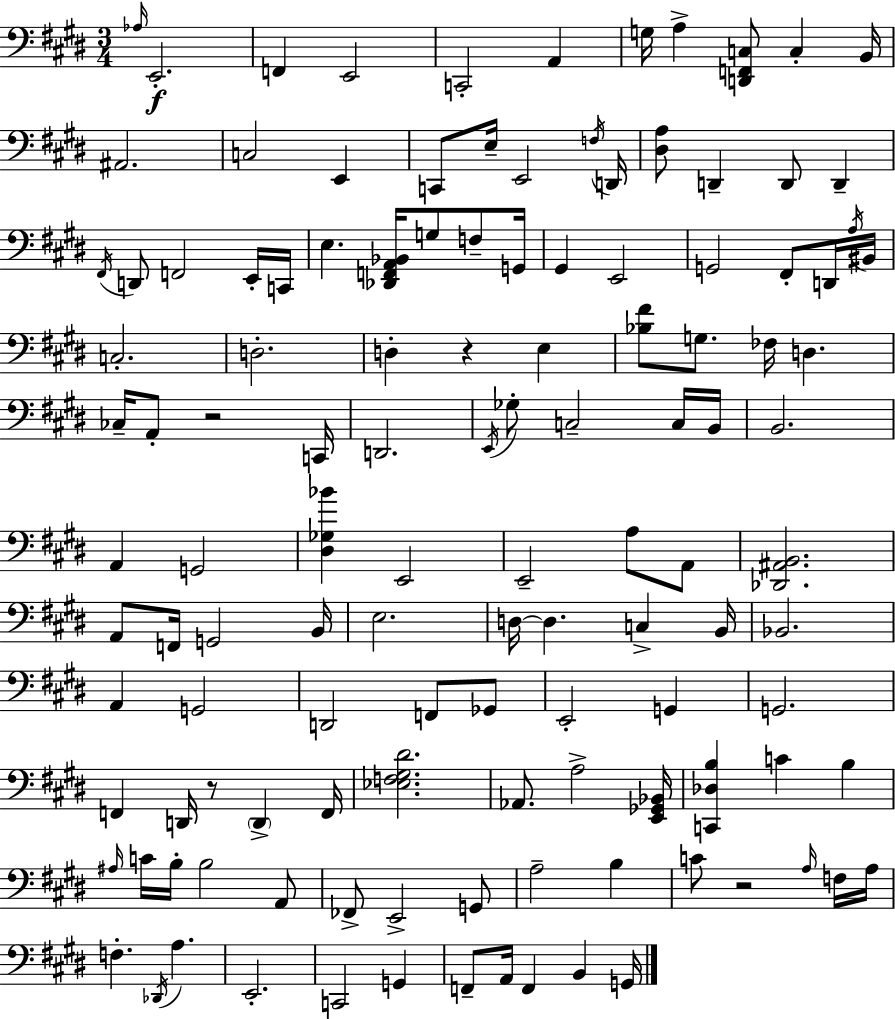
{
  \clef bass
  \numericTimeSignature
  \time 3/4
  \key e \major
  \grace { aes16 }\f e,2.-. | f,4 e,2 | c,2-. a,4 | g16 a4-> <d, f, c>8 c4-. b,16 | \break ais,2. | c2 e,4 | c,8 e16-- e,2 \acciaccatura { f16 } d,16 | <dis a>8 d,4-- d,8 d,4-- | \break \acciaccatura { fis,16 } d,8 f,2 e,16-. c,16 | e4. <des, f, a, bes,>16 g8 f8-- g,16 | gis,4 e,2 | g,2 fis,8-. d,16 \acciaccatura { a16 } bis,16 | \break c2.-. | d2.-. | d4-. r4 e4 | <bes fis'>8 g8. fes16 d4. | \break ces16-- a,8-. r2 c,16 | d,2. | \acciaccatura { e,16 } ges8-. c2-- c16 b,16 | b,2. | \break a,4 g,2 | <dis ges bes'>4 e,2 | e,2-- a8 a,8 | <des, ais, b,>2. | \break a,8 f,16 g,2 b,16 | e2. | d16~ d4. c4-> b,16 | bes,2. | \break a,4 g,2 | d,2 f,8 ges,8 | e,2-. g,4 | g,2. | \break f,4 d,16 r8 \parenthesize d,4-> f,16 | <ees f gis dis'>2. | aes,8. a2-> <e, ges, bes,>16 | <c, des b>4 c'4 b4 | \break \grace { ais16 } c'16 b16-. b2 a,8 | fes,8-> e,2-> g,8 | a2-- b4 | c'8 r2 \grace { a16 } f16 a16 | \break f4.-. \acciaccatura { des,16 } a4. | e,2.-. | c,2 g,4 | f,8-- a,16 f,4 b,4 g,16 | \break \bar "|."
}